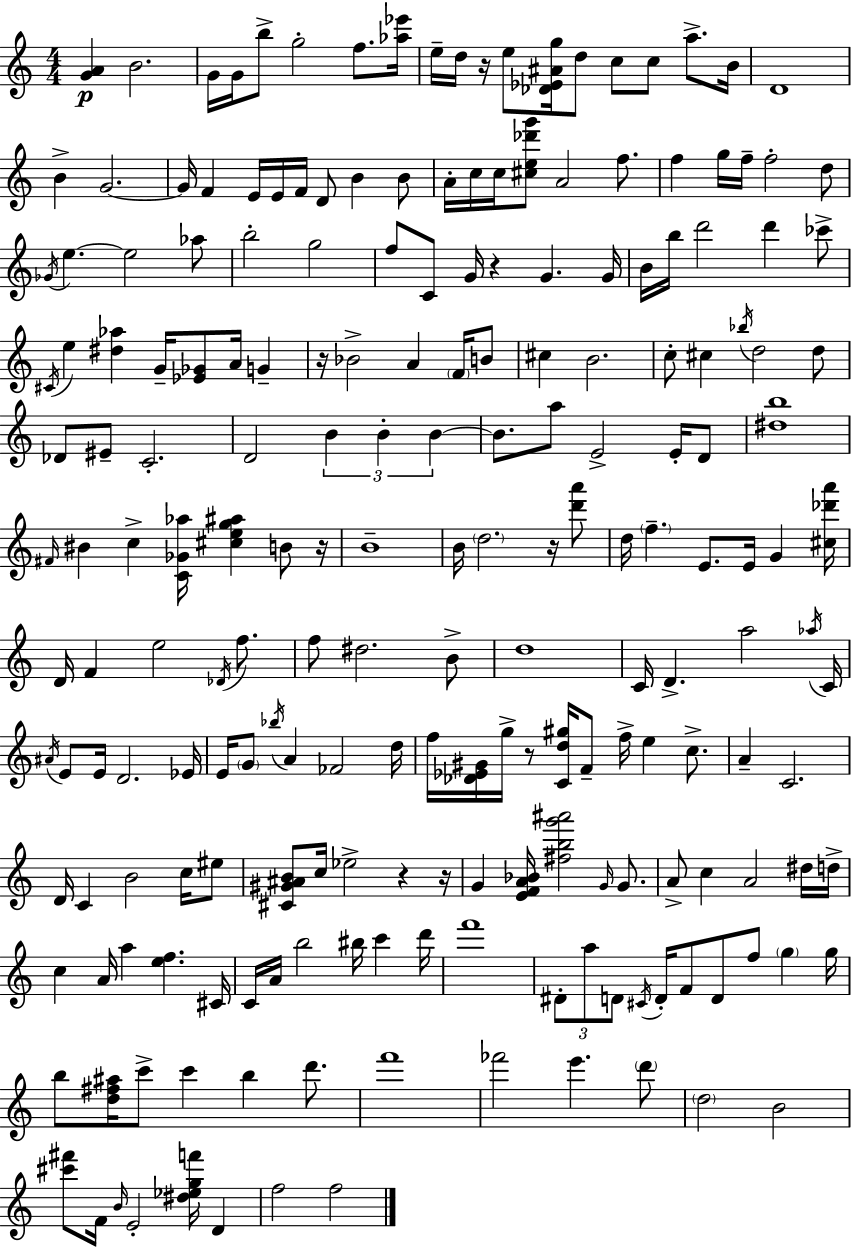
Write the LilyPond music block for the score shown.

{
  \clef treble
  \numericTimeSignature
  \time 4/4
  \key c \major
  <g' a'>4\p b'2. | g'16 g'16 b''8-> g''2-. f''8. <aes'' ees'''>16 | e''16-- d''16 r16 e''8 <des' ees' ais' g''>16 d''8 c''8 c''8 a''8.-> b'16 | d'1 | \break b'4-> g'2.~ | g'16 f'4 e'16 e'16 f'16 d'8 b'4 b'8 | a'16-. c''16 c''16 <cis'' e'' des''' g'''>8 a'2 f''8. | f''4 g''16 f''16-- f''2-. d''8 | \break \acciaccatura { ges'16 } e''4.~ e''2 aes''8 | b''2-. g''2 | f''8 c'8 g'16 r4 g'4. g'16 | b'16 b''16 d'''2 d'''4 ces'''8-> | \break \acciaccatura { cis'16 } e''4 <dis'' aes''>4 g'16-- <ees' ges'>8 a'16 g'4-- | r16 bes'2-> a'4 \parenthesize f'16 b'8 | cis''4 b'2. | c''8-. cis''4 \acciaccatura { bes''16 } d''2 d''8 | \break des'8 eis'8-- c'2.-. | d'2 \tuplet 3/2 { b'4 b'4-. b'4~ } | b'8. a''8 e'2-> e'16-. d'8 | <dis'' b''>1 | \break \grace { fis'16 } bis'4 c''4-> <c' ges' aes''>16 <cis'' e'' g'' ais''>4 b'8 r16 | b'1-- | b'16 \parenthesize d''2. r16 <d''' a'''>8 | d''16 \parenthesize f''4.-- e'8. e'16 g'4 <cis'' des''' a'''>16 | \break d'16 f'4 e''2 \acciaccatura { des'16 } f''8. | f''8 dis''2. b'8-> | d''1 | c'16 d'4.-> a''2 \acciaccatura { aes''16 } c'16 | \break \acciaccatura { ais'16 } e'8 e'16 d'2. ees'16 | e'16 \parenthesize g'8 \acciaccatura { bes''16 } a'4 fes'2 d''16 | f''16 <des' ees' gis'>16 g''16-> r8 <c' d'' gis''>16 f'8-- f''16-> e''4 c''8.-> | a'4-- c'2. | \break d'16 c'4 b'2 c''16 eis''8 | <cis' gis' ais' b'>8 c''16 ees''2-> r4 r16 | g'4 <e' f' a' bes'>16 <fis'' b'' g''' ais'''>2 \grace { g'16 } g'8. | a'8-> c''4 a'2 dis''16 d''16-> | \break c''4 a'16 a''4 <e'' f''>4. cis'16 | c'16 a'16 b''2 bis''16 c'''4 d'''16 | f'''1 | \tuplet 3/2 { dis'8-. a''8 d'8 } \acciaccatura { cis'16 } d'16-. f'8 d'8 f''8 \parenthesize g''4 g''16 | \break b''8 <d'' fis'' ais''>16 c'''8-> c'''4 b''4 d'''8. | f'''1 | fes'''2 e'''4. \parenthesize d'''8 | \parenthesize d''2 b'2 | \break <cis''' fis'''>8 f'16 \grace { b'16 } e'2-. <dis'' ees'' g'' f'''>16 d'4 | f''2 f''2 | \bar "|."
}